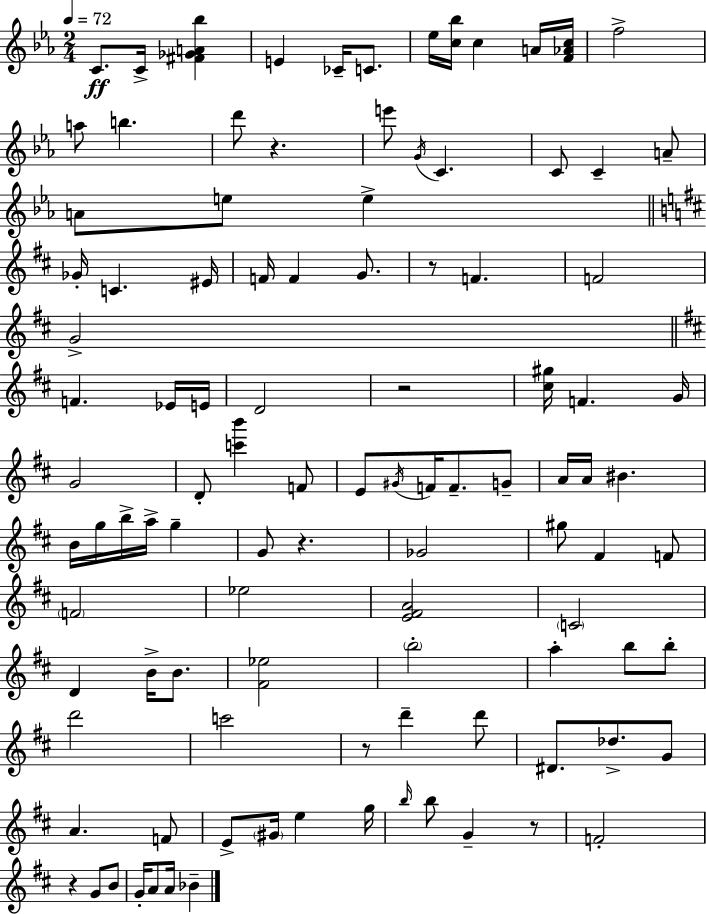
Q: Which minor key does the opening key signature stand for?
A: C minor